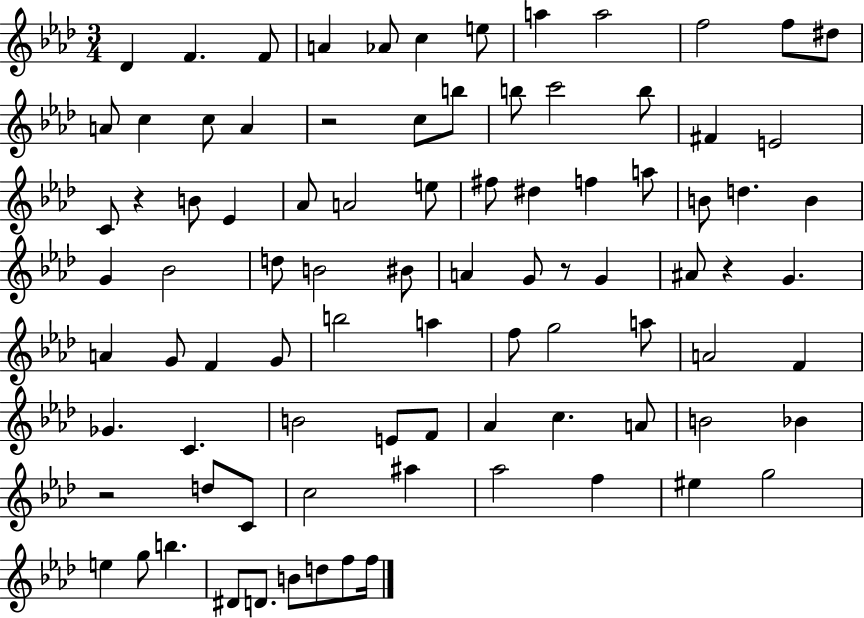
{
  \clef treble
  \numericTimeSignature
  \time 3/4
  \key aes \major
  des'4 f'4. f'8 | a'4 aes'8 c''4 e''8 | a''4 a''2 | f''2 f''8 dis''8 | \break a'8 c''4 c''8 a'4 | r2 c''8 b''8 | b''8 c'''2 b''8 | fis'4 e'2 | \break c'8 r4 b'8 ees'4 | aes'8 a'2 e''8 | fis''8 dis''4 f''4 a''8 | b'8 d''4. b'4 | \break g'4 bes'2 | d''8 b'2 bis'8 | a'4 g'8 r8 g'4 | ais'8 r4 g'4. | \break a'4 g'8 f'4 g'8 | b''2 a''4 | f''8 g''2 a''8 | a'2 f'4 | \break ges'4. c'4. | b'2 e'8 f'8 | aes'4 c''4. a'8 | b'2 bes'4 | \break r2 d''8 c'8 | c''2 ais''4 | aes''2 f''4 | eis''4 g''2 | \break e''4 g''8 b''4. | dis'8 d'8. b'8 d''8 f''8 f''16 | \bar "|."
}